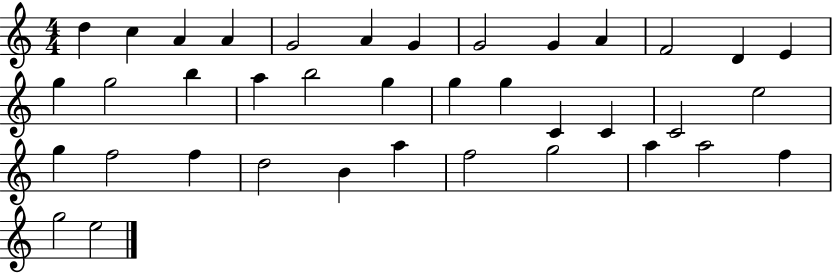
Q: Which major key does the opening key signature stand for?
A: C major